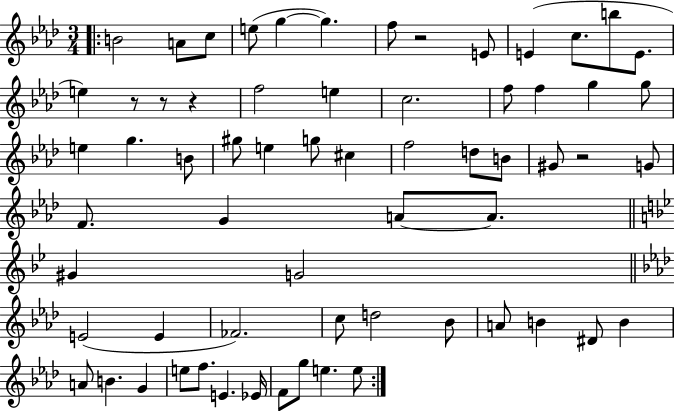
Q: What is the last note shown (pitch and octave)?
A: E5